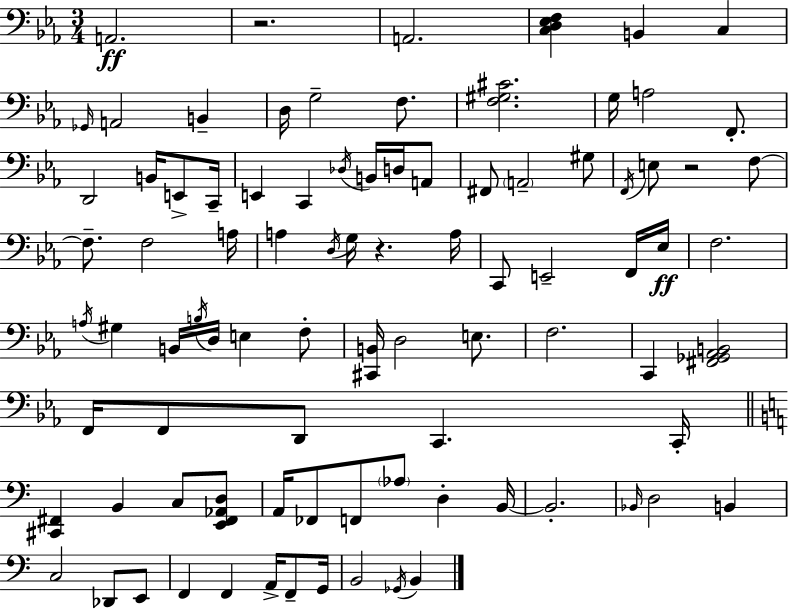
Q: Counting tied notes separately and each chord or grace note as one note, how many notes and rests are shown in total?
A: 89